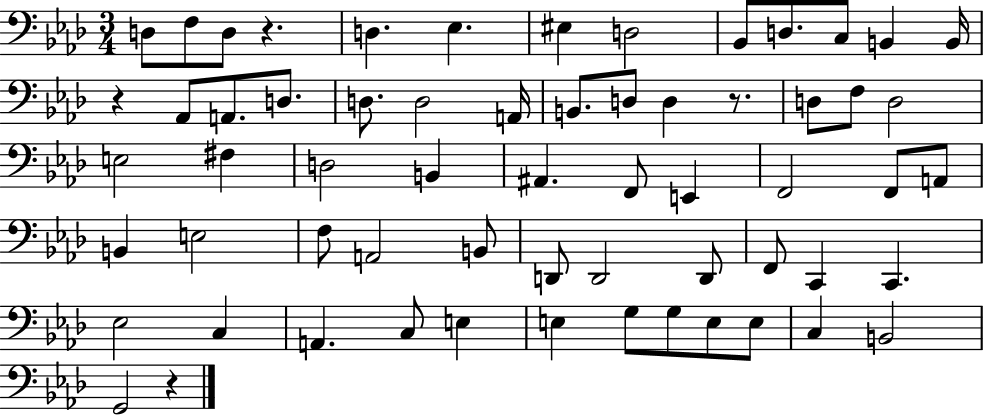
{
  \clef bass
  \numericTimeSignature
  \time 3/4
  \key aes \major
  d8 f8 d8 r4. | d4. ees4. | eis4 d2 | bes,8 d8. c8 b,4 b,16 | \break r4 aes,8 a,8. d8. | d8. d2 a,16 | b,8. d8 d4 r8. | d8 f8 d2 | \break e2 fis4 | d2 b,4 | ais,4. f,8 e,4 | f,2 f,8 a,8 | \break b,4 e2 | f8 a,2 b,8 | d,8 d,2 d,8 | f,8 c,4 c,4. | \break ees2 c4 | a,4. c8 e4 | e4 g8 g8 e8 e8 | c4 b,2 | \break g,2 r4 | \bar "|."
}